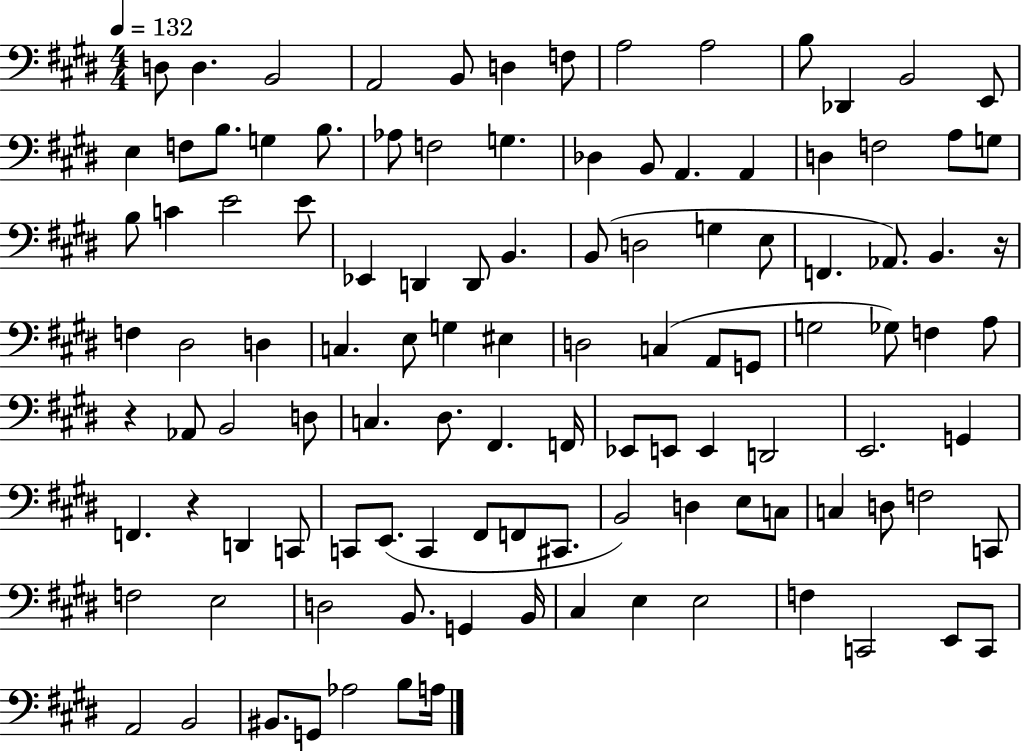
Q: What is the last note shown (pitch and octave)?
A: A3